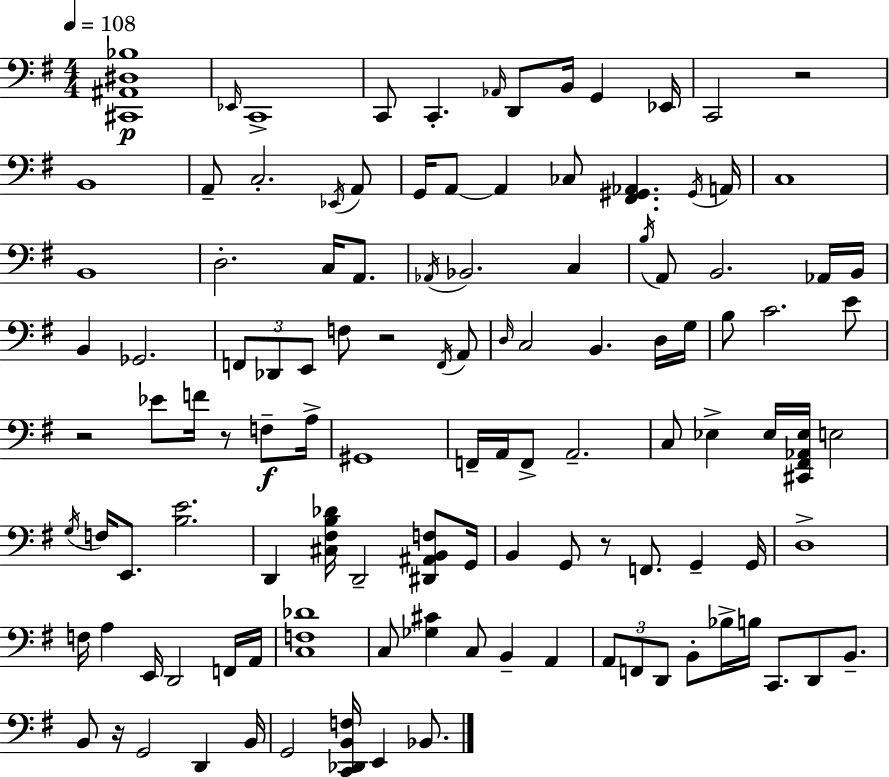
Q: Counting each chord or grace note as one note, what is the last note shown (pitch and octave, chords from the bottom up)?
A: Bb2